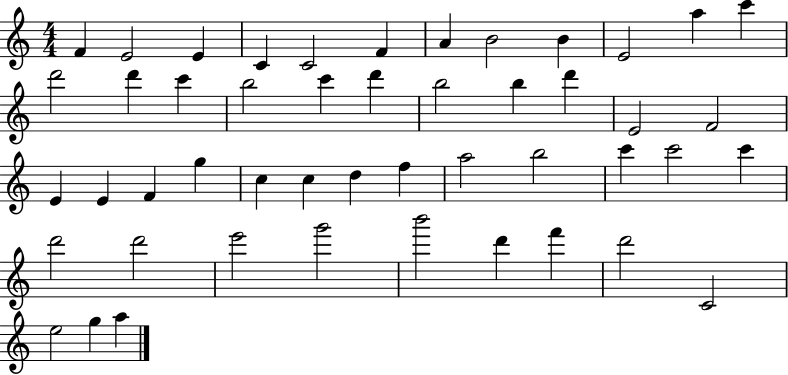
X:1
T:
M:4/4
L:1/8
K:C
F2 E4 E2 | C2 C4 F2 | A2 B4 B2 | E4 a2 c'2 |
d'4 d'2 c'2 | b4 c'2 d'2 | b4 b2 d'2 | E4 F4 |
E2 E2 F2 g2 | c2 c2 d2 f2 | a4 b4 | c'2 c'4 c'2 |
d'4 d'4 | e'4 g'4 | b'4 d'2 f'2 | d'4 C4 |
e4 g2 a2 |]